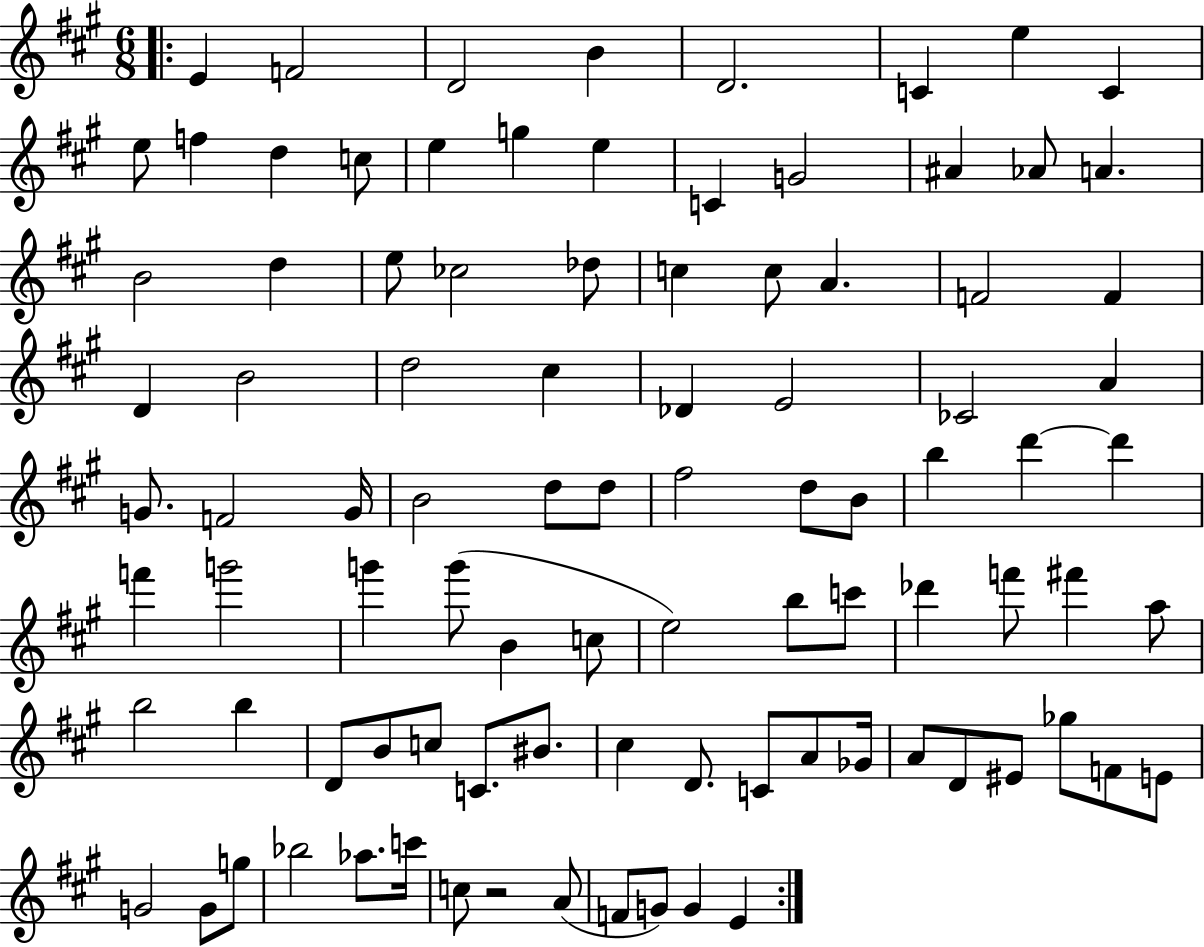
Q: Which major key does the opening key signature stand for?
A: A major